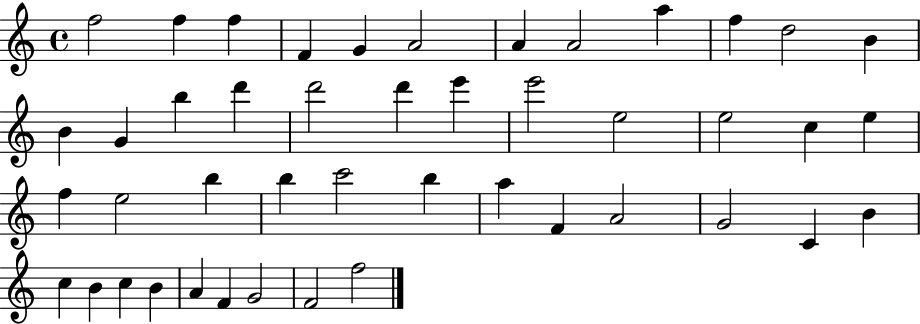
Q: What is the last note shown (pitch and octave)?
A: F5